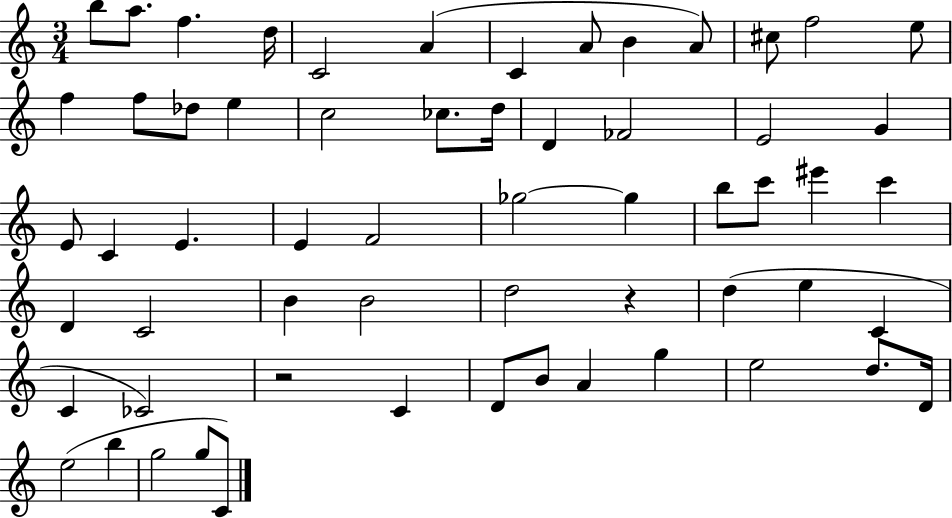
X:1
T:
M:3/4
L:1/8
K:C
b a3/2 f3 d/2 | C4 (A2 | C2 A B2 A) | ^c f4 e |
f2 f _d e2 | c4 _c3/2 d/2 | D2 _F4 | E4 G2 |
E C2 E3 | E2 F4 | _g4- _g2 | b c' ^e'2 c'2 |
D2 C4 | B2 B4 | d4 z2 | (d2 e2 C2 |
C2 _C4) | z4 C2 | D B A2 g2 | e4 d3/2 D/2 |
(e4 b2 | g4 g C) |]